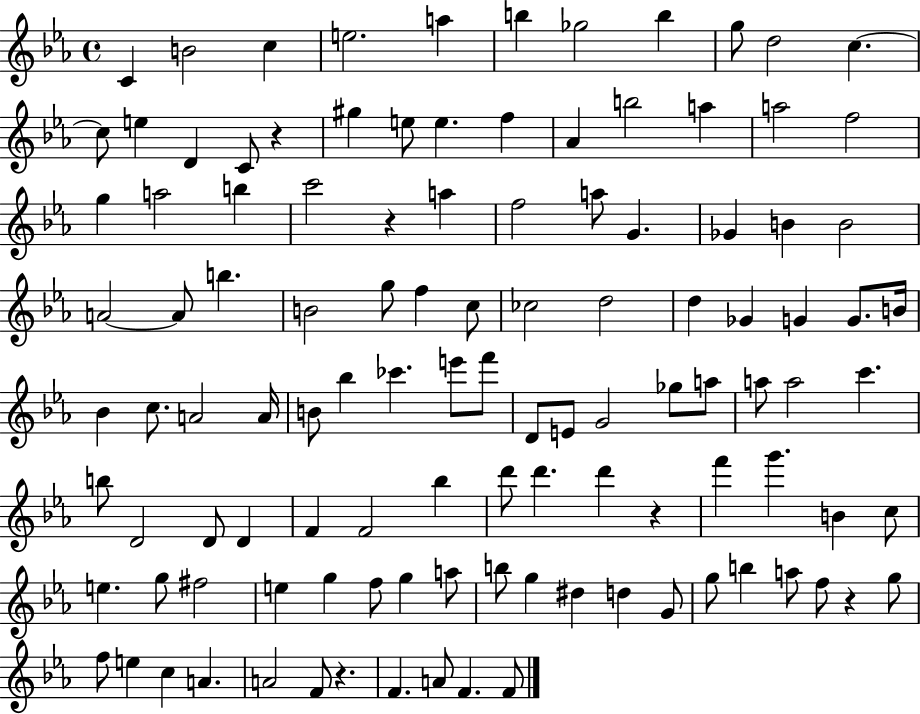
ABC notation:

X:1
T:
M:C
L:1/8
K:Eb
C2 =B4 c2 | =e6 =a2 | =b2 _g4 =b2 | g d4 c3- |
c =e2 D2 C z2 | ^g2 =e =e3 f2 | A2 =b4 =a2 | =a4 f4 |
g2 =a4 =b2 | c'4 z2 =a2 | f4 =a G3 | _G2 =B2 =B4 |
=A4- =A =b3 | =B4 g f2 c | _c4 d4 | d2 _G2 =G2 =G3/2 =B/2 |
B2 c3/2 =A4 =A/2 | =B _b2 _c'3 =e' f' | D =E G4 _g =a | =a =a4 c'3 |
=b D4 D D2 | F2 F4 b2 | d' d'3 d'2 z2 | f'2 g'3 =B2 c |
=e3 g ^f4 | =e2 g2 f g2 =a | =b g2 ^d2 =d2 G | g =b2 =a f z2 g |
f =e2 c2 =A3 | =A4 F z3 | F3 =A F3 F |]